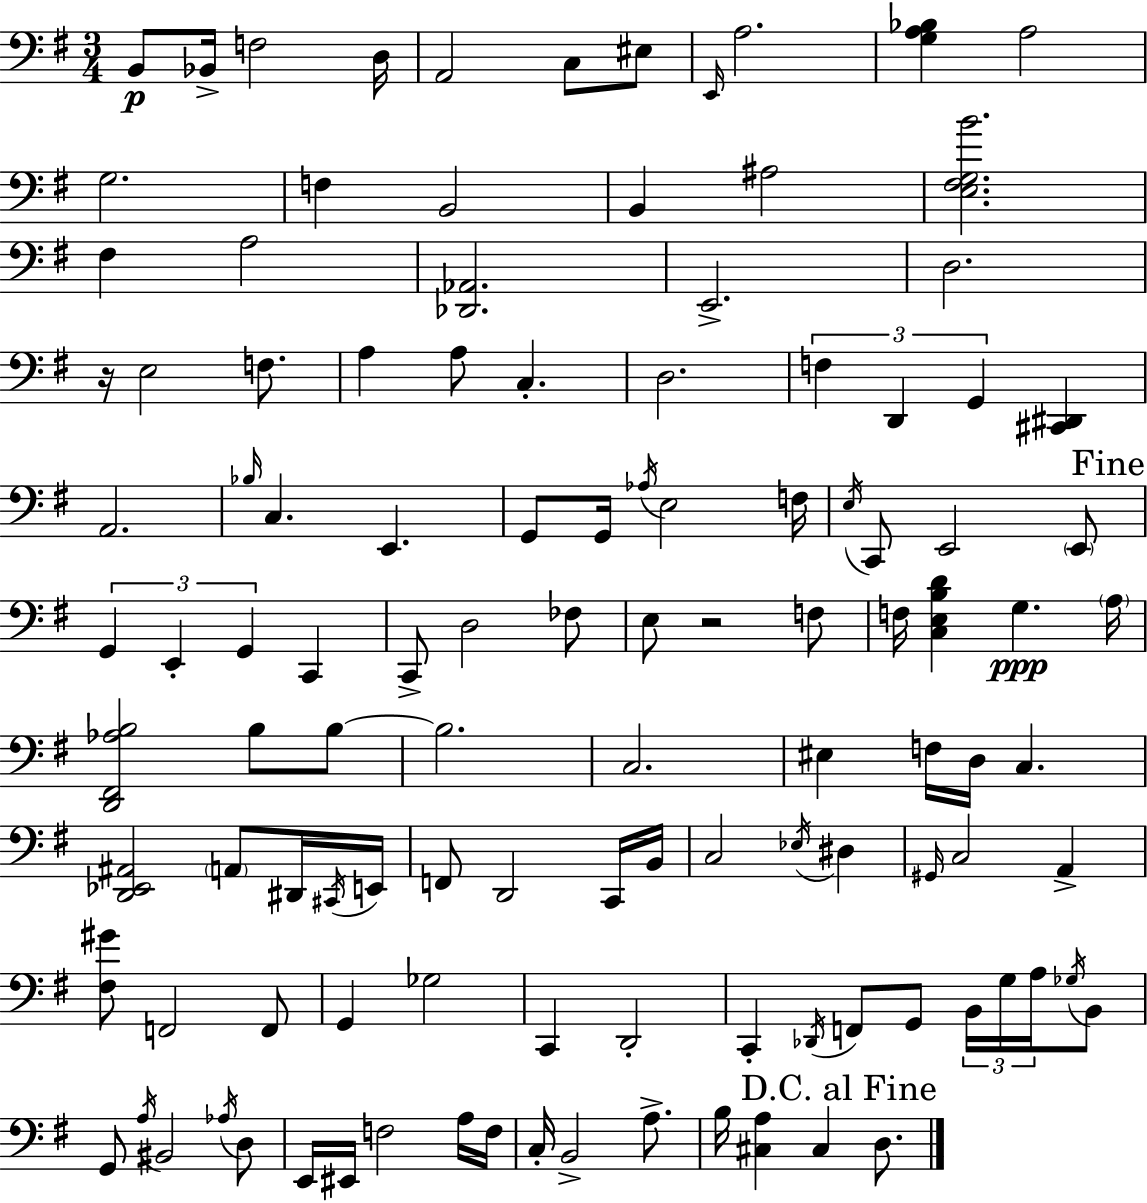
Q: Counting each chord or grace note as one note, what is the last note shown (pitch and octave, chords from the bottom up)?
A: D3